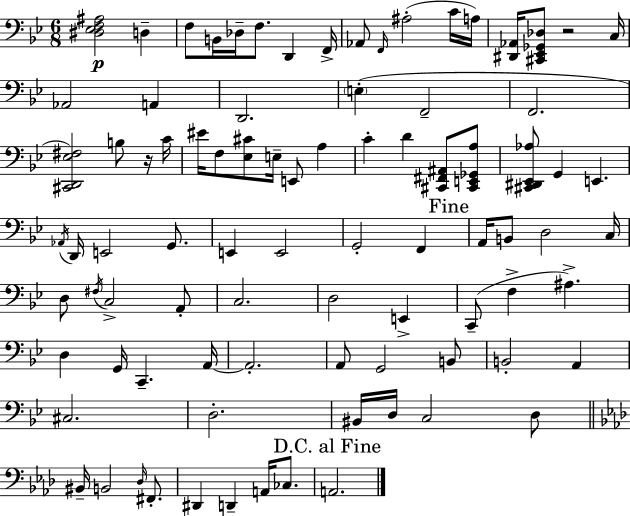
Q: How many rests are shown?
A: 2